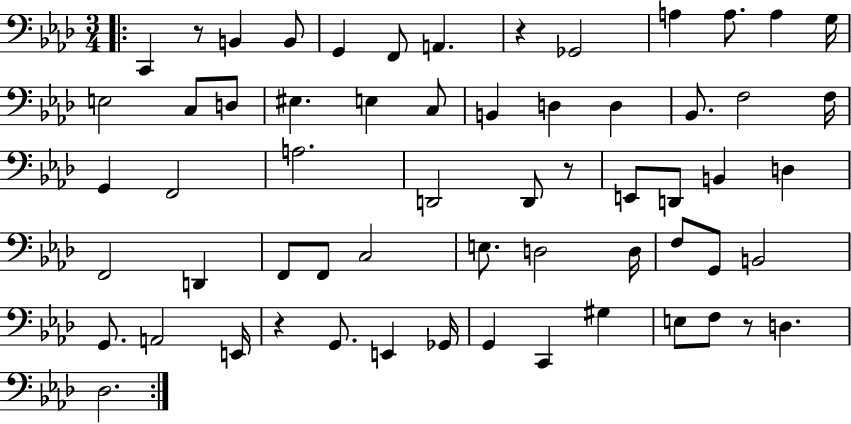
{
  \clef bass
  \numericTimeSignature
  \time 3/4
  \key aes \major
  \repeat volta 2 { \bar ".|:" c,4 r8 b,4 b,8 | g,4 f,8 a,4. | r4 ges,2 | a4 a8. a4 g16 | \break e2 c8 d8 | eis4. e4 c8 | b,4 d4 d4 | bes,8. f2 f16 | \break g,4 f,2 | a2. | d,2 d,8 r8 | e,8 d,8 b,4 d4 | \break f,2 d,4 | f,8 f,8 c2 | e8. d2 d16 | f8 g,8 b,2 | \break g,8. a,2 e,16 | r4 g,8. e,4 ges,16 | g,4 c,4 gis4 | e8 f8 r8 d4. | \break des2. | }
}